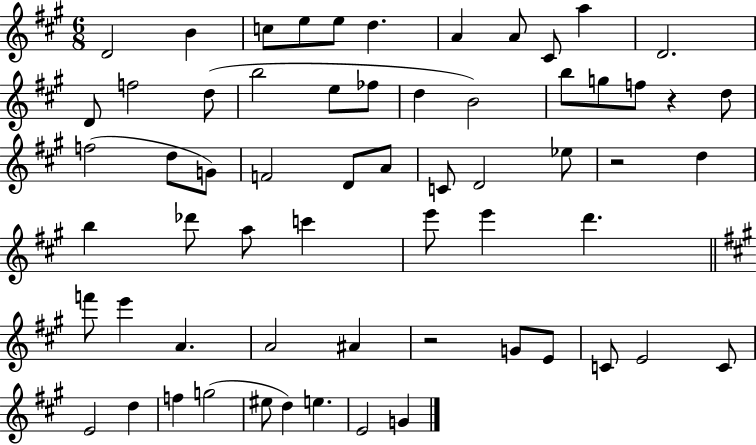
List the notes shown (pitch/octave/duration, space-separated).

D4/h B4/q C5/e E5/e E5/e D5/q. A4/q A4/e C#4/e A5/q D4/h. D4/e F5/h D5/e B5/h E5/e Fb5/e D5/q B4/h B5/e G5/e F5/e R/q D5/e F5/h D5/e G4/e F4/h D4/e A4/e C4/e D4/h Eb5/e R/h D5/q B5/q Db6/e A5/e C6/q E6/e E6/q D6/q. F6/e E6/q A4/q. A4/h A#4/q R/h G4/e E4/e C4/e E4/h C4/e E4/h D5/q F5/q G5/h E#5/e D5/q E5/q. E4/h G4/q